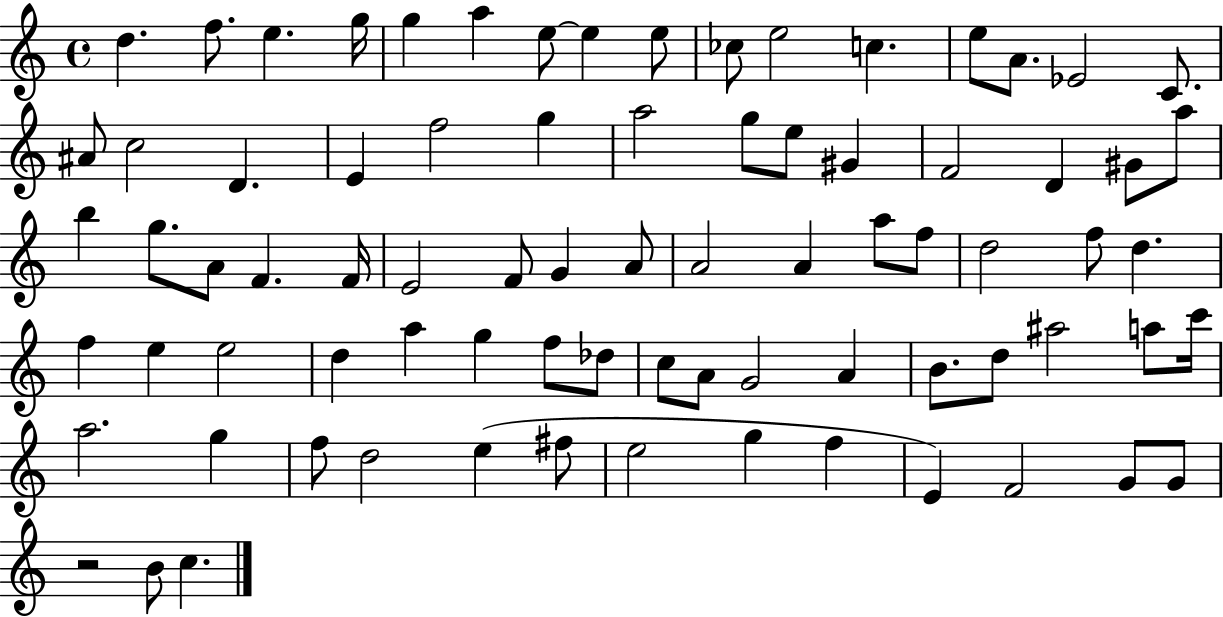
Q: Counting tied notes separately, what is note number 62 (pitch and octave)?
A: A5